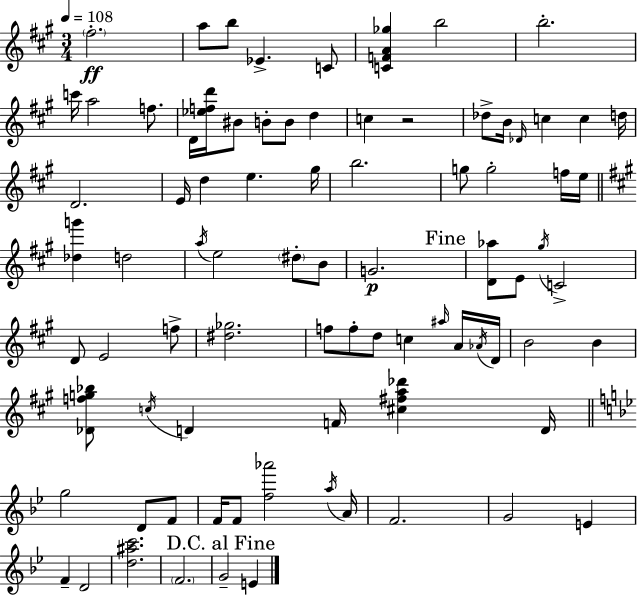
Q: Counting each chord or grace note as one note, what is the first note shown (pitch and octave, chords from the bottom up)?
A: F#5